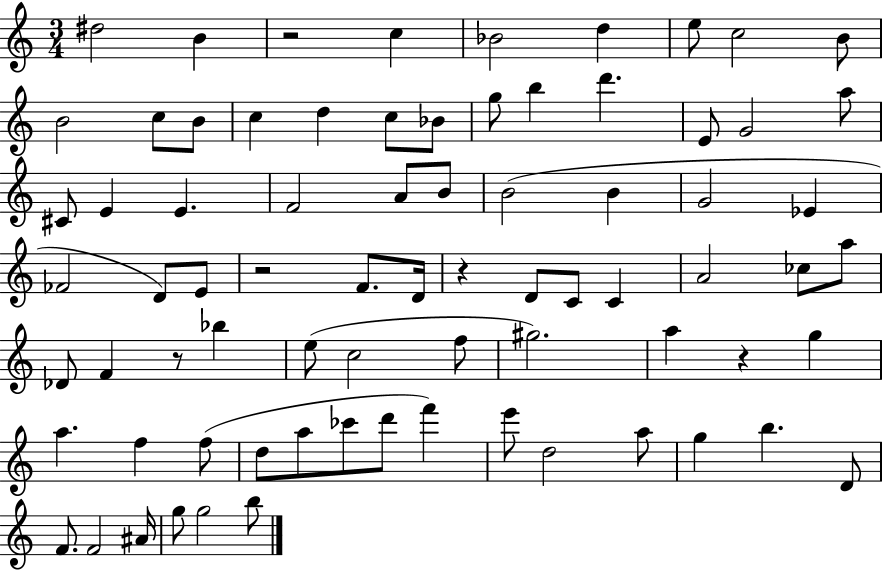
D#5/h B4/q R/h C5/q Bb4/h D5/q E5/e C5/h B4/e B4/h C5/e B4/e C5/q D5/q C5/e Bb4/e G5/e B5/q D6/q. E4/e G4/h A5/e C#4/e E4/q E4/q. F4/h A4/e B4/e B4/h B4/q G4/h Eb4/q Fb4/h D4/e E4/e R/h F4/e. D4/s R/q D4/e C4/e C4/q A4/h Cb5/e A5/e Db4/e F4/q R/e Bb5/q E5/e C5/h F5/e G#5/h. A5/q R/q G5/q A5/q. F5/q F5/e D5/e A5/e Cb6/e D6/e F6/q E6/e D5/h A5/e G5/q B5/q. D4/e F4/e. F4/h A#4/s G5/e G5/h B5/e